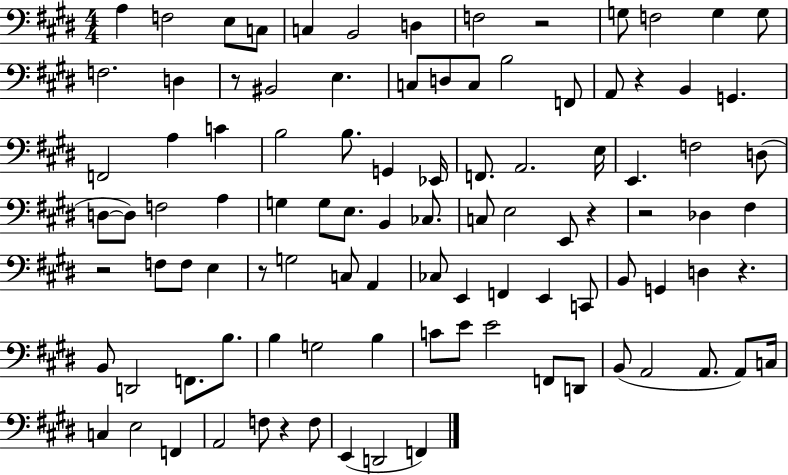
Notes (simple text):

A3/q F3/h E3/e C3/e C3/q B2/h D3/q F3/h R/h G3/e F3/h G3/q G3/e F3/h. D3/q R/e B#2/h E3/q. C3/e D3/e C3/e B3/h F2/e A2/e R/q B2/q G2/q. F2/h A3/q C4/q B3/h B3/e. G2/q Eb2/s F2/e. A2/h. E3/s E2/q. F3/h D3/e D3/e D3/e F3/h A3/q G3/q G3/e E3/e. B2/q Cb3/e. C3/e E3/h E2/e R/q R/h Db3/q F#3/q R/h F3/e F3/e E3/q R/e G3/h C3/e A2/q Cb3/e E2/q F2/q E2/q C2/e B2/e G2/q D3/q R/q. B2/e D2/h F2/e. B3/e. B3/q G3/h B3/q C4/e E4/e E4/h F2/e D2/e B2/e A2/h A2/e. A2/e C3/s C3/q E3/h F2/q A2/h F3/e R/q F3/e E2/q D2/h F2/q